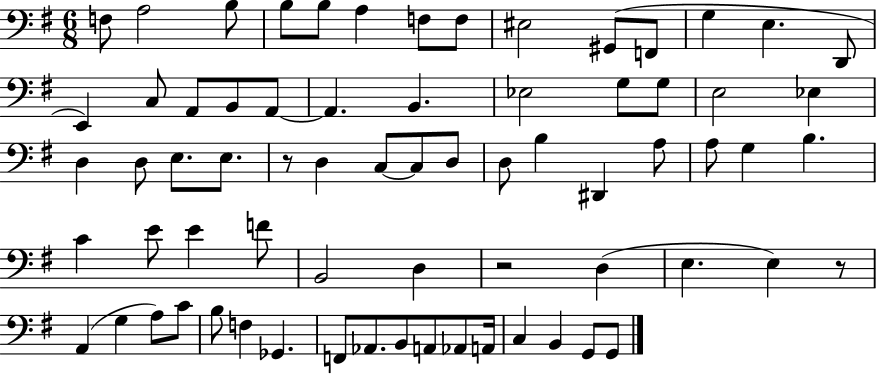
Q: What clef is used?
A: bass